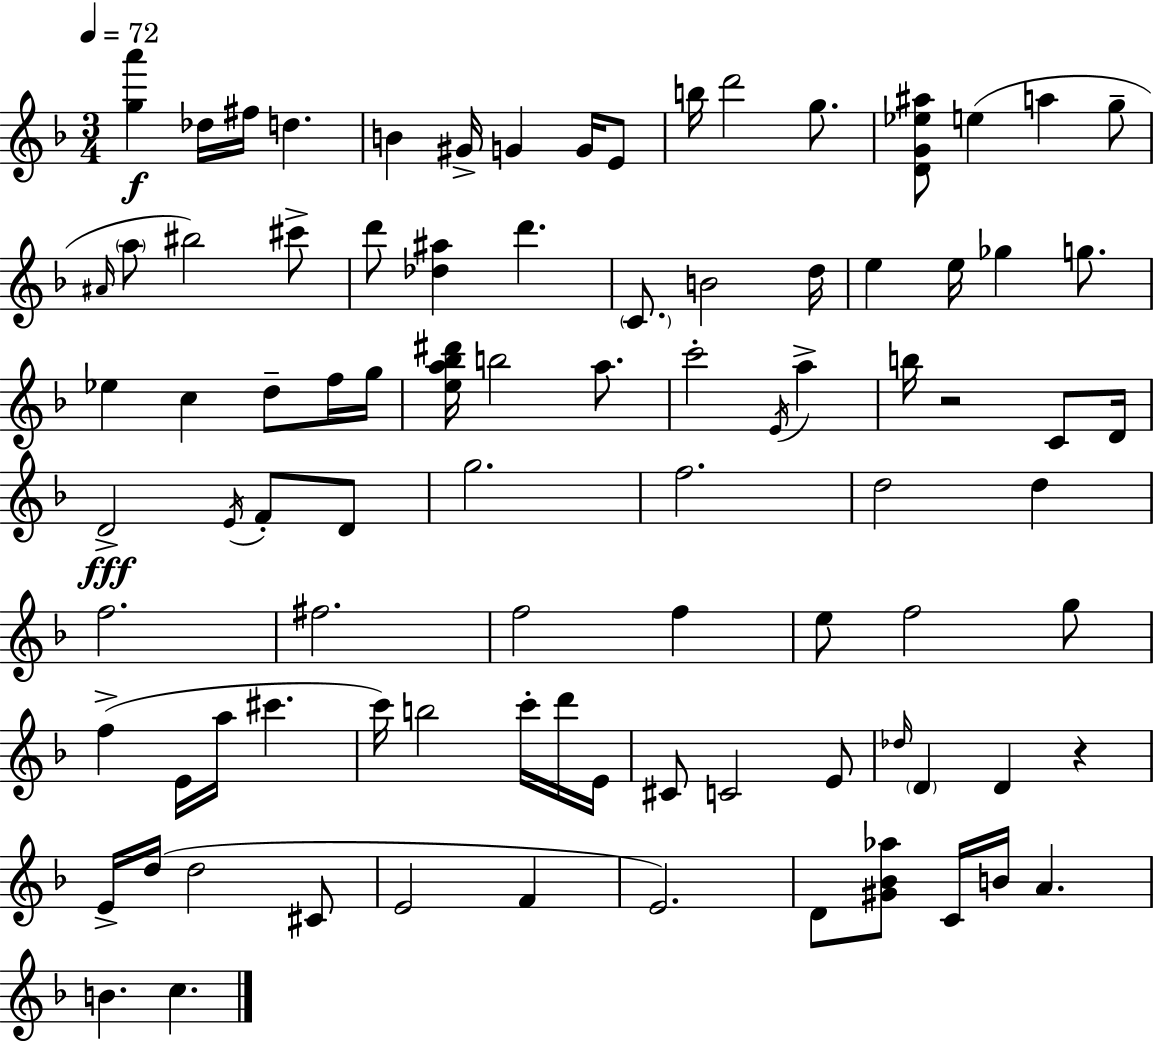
{
  \clef treble
  \numericTimeSignature
  \time 3/4
  \key f \major
  \tempo 4 = 72
  <g'' a'''>4\f des''16 fis''16 d''4. | b'4 gis'16-> g'4 g'16 e'8 | b''16 d'''2 g''8. | <d' g' ees'' ais''>8 e''4( a''4 g''8-- | \break \grace { ais'16 } \parenthesize a''8 bis''2) cis'''8-> | d'''8 <des'' ais''>4 d'''4. | \parenthesize c'8. b'2 d''16 | e''4 e''16 ges''4 g''8. | \break ees''4 c''4 d''8-- f''16 g''16 | <e'' a'' bes'' dis'''>16 b''2 a''8. | c'''2-. \acciaccatura { e'16 } a''4-> | b''16 r2 c'8 d'16 | \break d'2->\fff \acciaccatura { e'16 } f'8-. d'8 | g''2. | f''2. | d''2 d''4 | \break f''2. | fis''2. | f''2 f''4 | e''8 f''2 g''8 | \break f''4->( e'16 a''16 cis'''4. | c'''16) b''2 c'''16-. d'''16 e'16 | cis'8 c'2 e'8 | \grace { des''16 } \parenthesize d'4 d'4 r4 | \break e'16-> d''16( d''2 cis'8 | e'2 f'4 | e'2.) | d'8 <gis' bes' aes''>8 c'16 b'16 a'4. | \break b'4. c''4. | \bar "|."
}